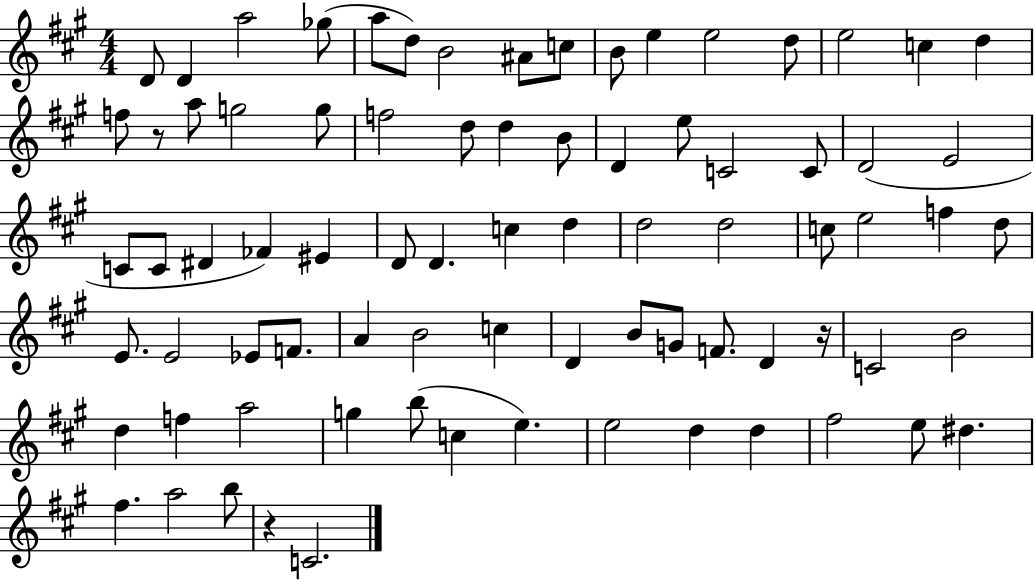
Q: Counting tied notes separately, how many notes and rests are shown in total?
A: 79